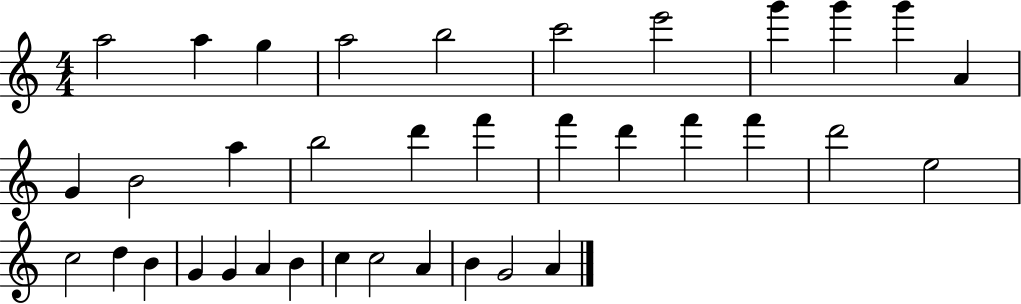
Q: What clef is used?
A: treble